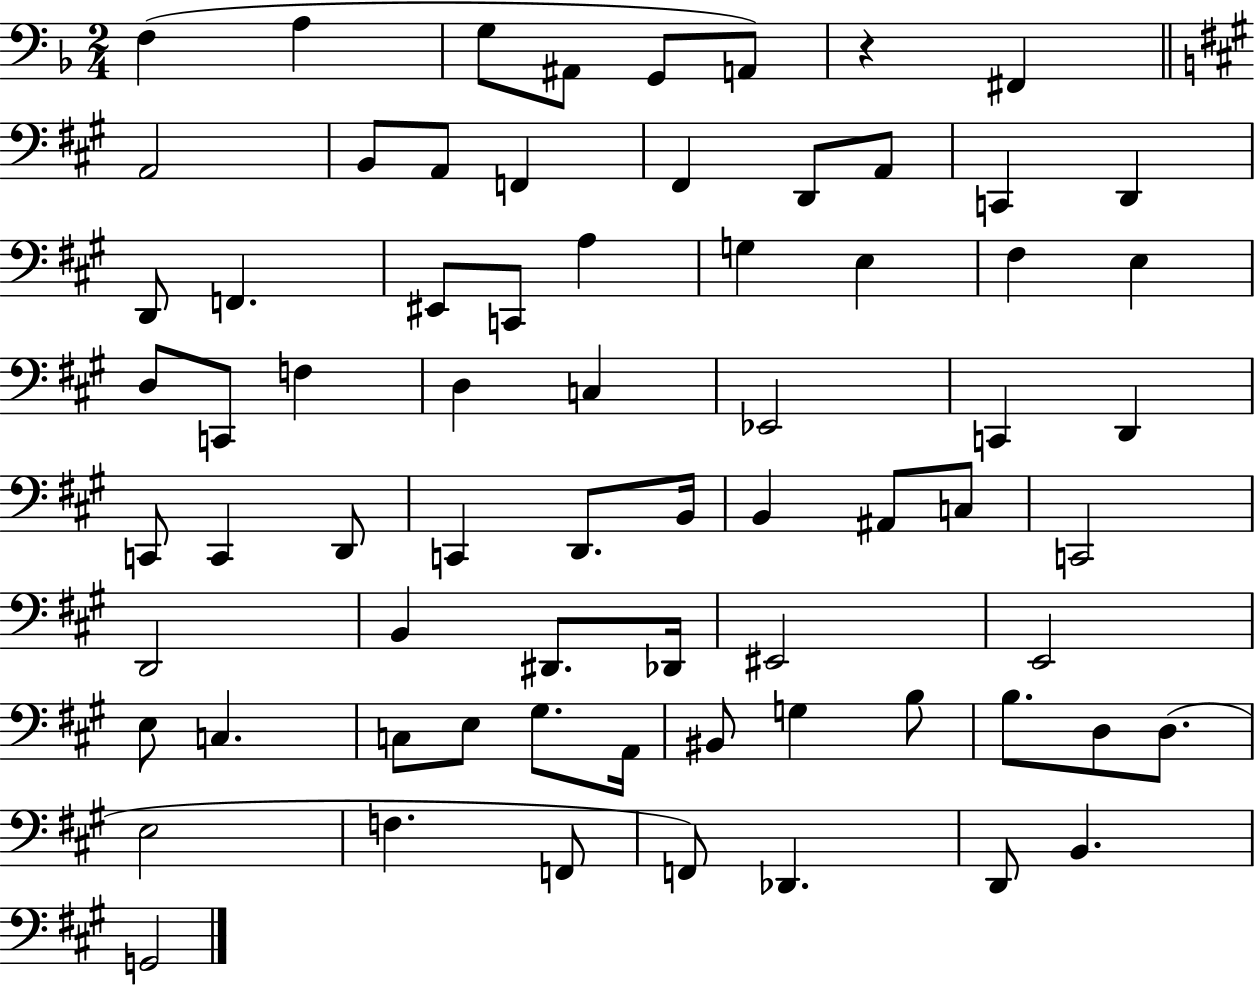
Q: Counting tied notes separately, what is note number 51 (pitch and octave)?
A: C3